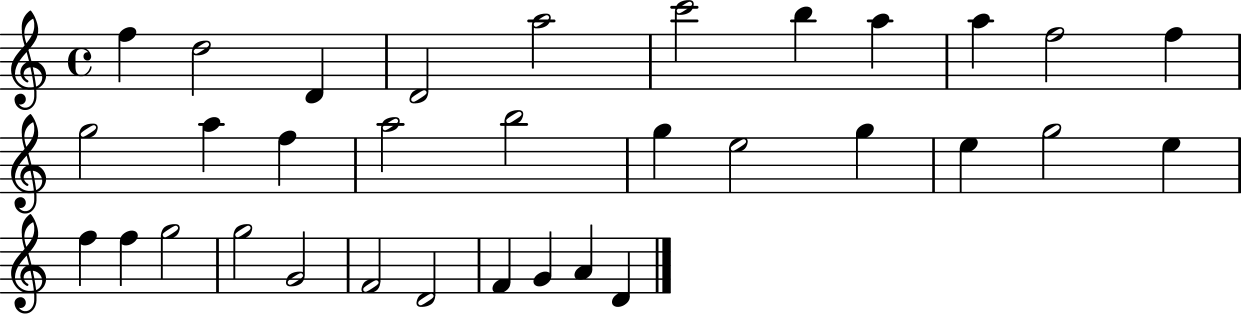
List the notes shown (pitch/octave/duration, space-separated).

F5/q D5/h D4/q D4/h A5/h C6/h B5/q A5/q A5/q F5/h F5/q G5/h A5/q F5/q A5/h B5/h G5/q E5/h G5/q E5/q G5/h E5/q F5/q F5/q G5/h G5/h G4/h F4/h D4/h F4/q G4/q A4/q D4/q